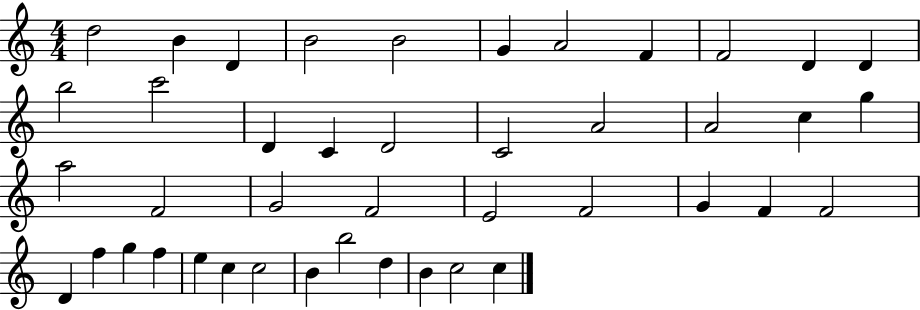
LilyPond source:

{
  \clef treble
  \numericTimeSignature
  \time 4/4
  \key c \major
  d''2 b'4 d'4 | b'2 b'2 | g'4 a'2 f'4 | f'2 d'4 d'4 | \break b''2 c'''2 | d'4 c'4 d'2 | c'2 a'2 | a'2 c''4 g''4 | \break a''2 f'2 | g'2 f'2 | e'2 f'2 | g'4 f'4 f'2 | \break d'4 f''4 g''4 f''4 | e''4 c''4 c''2 | b'4 b''2 d''4 | b'4 c''2 c''4 | \break \bar "|."
}